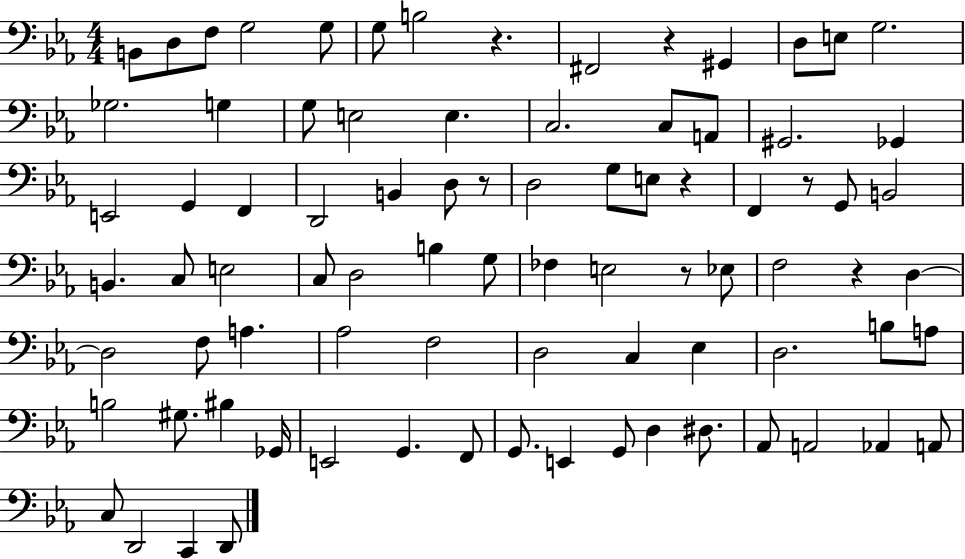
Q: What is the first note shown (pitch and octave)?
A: B2